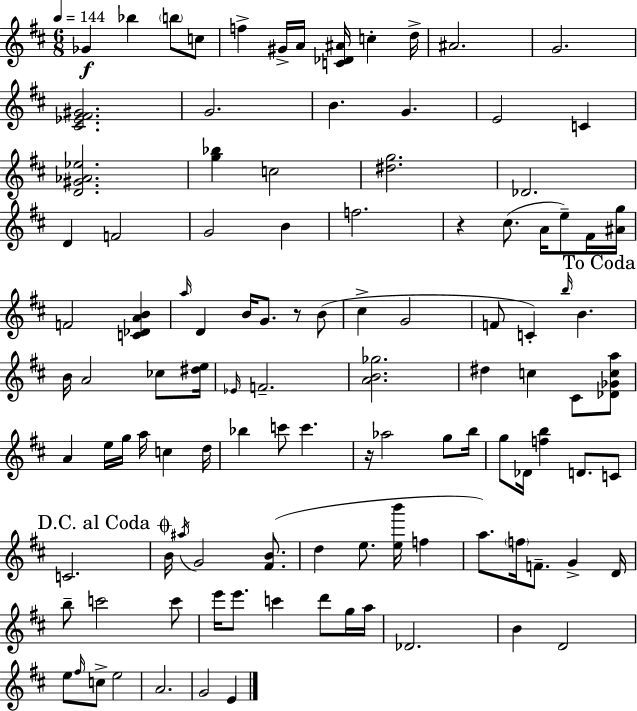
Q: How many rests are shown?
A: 3